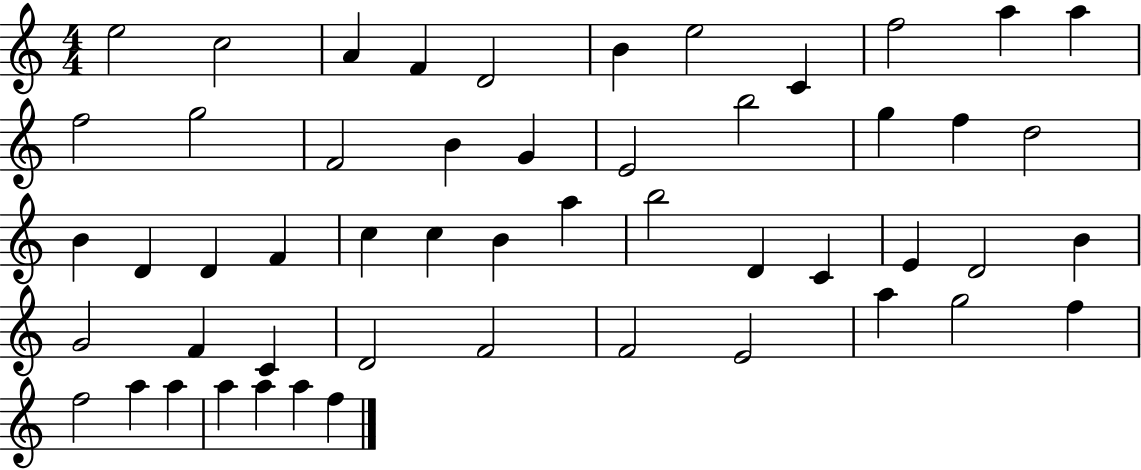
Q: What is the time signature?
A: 4/4